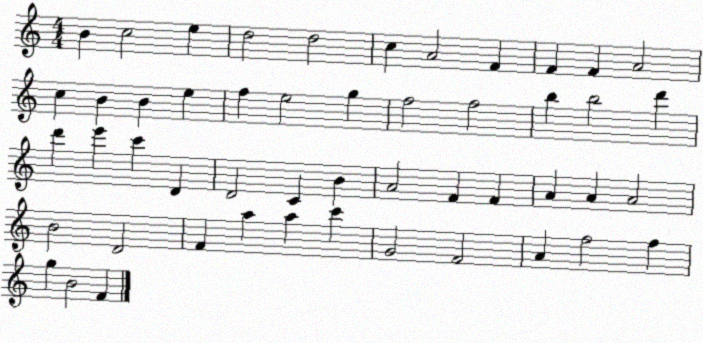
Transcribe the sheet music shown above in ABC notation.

X:1
T:
M:4/4
L:1/8
K:C
B2 c4 e2 | d4 d4 | c2 A4 F2 | F2 F2 A4 |
c2 B2 B2 e2 | f2 e4 g2 | f4 f4 | b2 b4 d'2 |
d'2 e'2 c'2 D2 | D4 C2 B2 | A4 F2 F2 | A2 A2 A4 |
B4 D4 | F2 a2 a2 c'2 | G4 F4 | A2 f4 f2 |
g2 B4 F2 |]